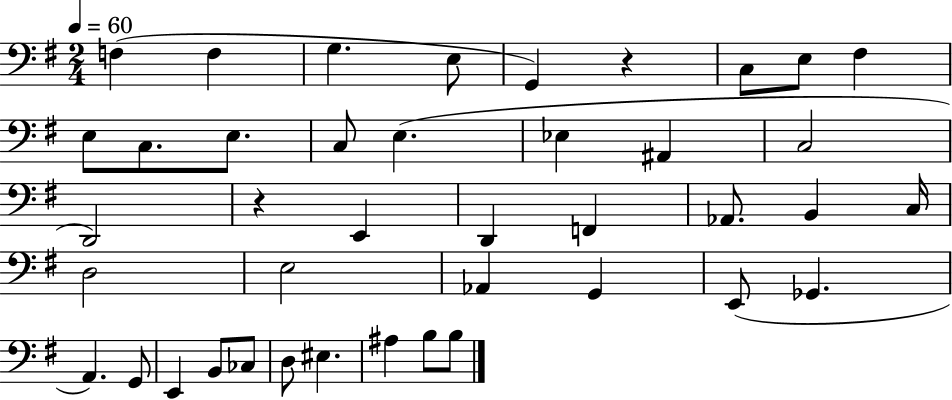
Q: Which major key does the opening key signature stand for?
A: G major